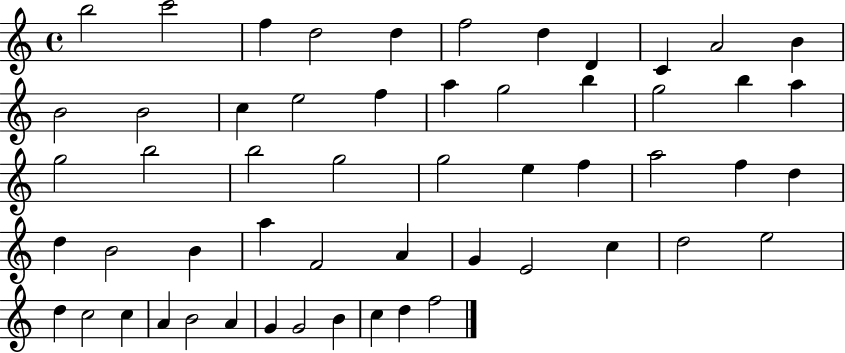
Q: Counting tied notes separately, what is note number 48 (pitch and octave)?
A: B4